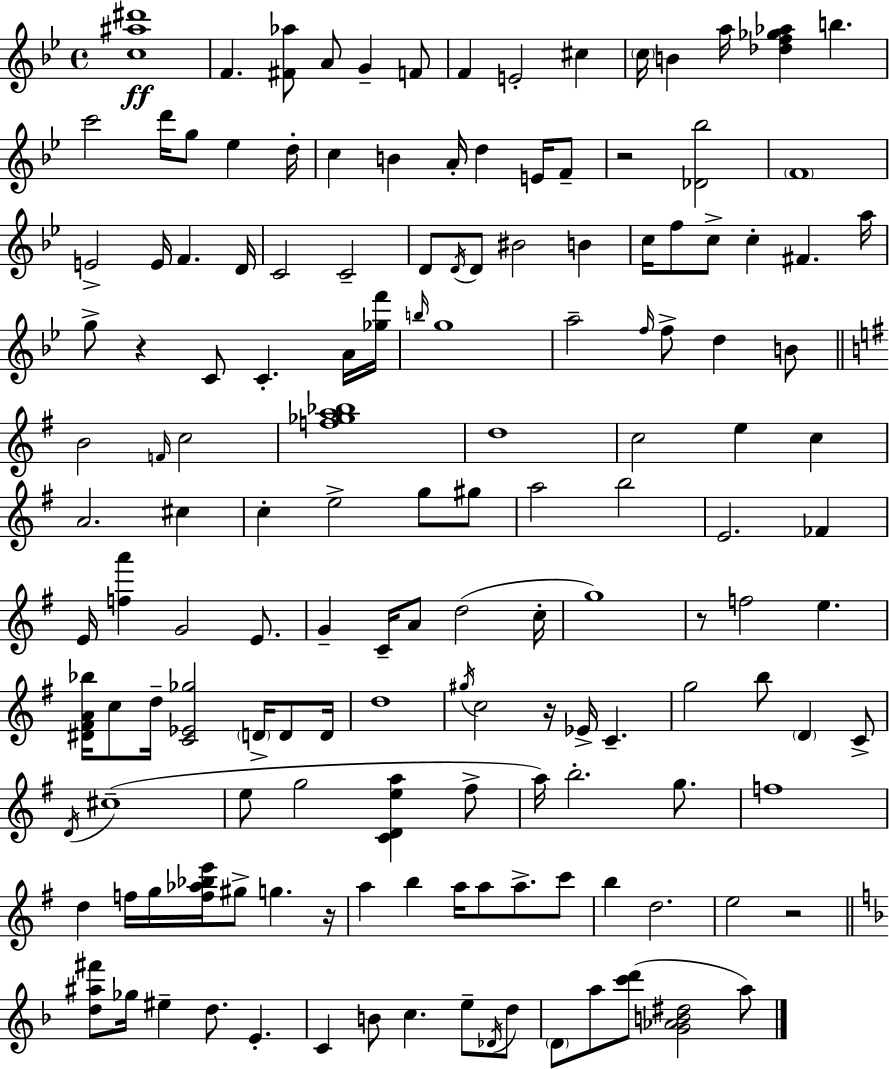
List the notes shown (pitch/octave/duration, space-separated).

[C5,A#5,D#6]/w F4/q. [F#4,Ab5]/e A4/e G4/q F4/e F4/q E4/h C#5/q C5/s B4/q A5/s [Db5,F5,Gb5,Ab5]/q B5/q. C6/h D6/s G5/e Eb5/q D5/s C5/q B4/q A4/s D5/q E4/s F4/e R/h [Db4,Bb5]/h F4/w E4/h E4/s F4/q. D4/s C4/h C4/h D4/e {D4/s} D4/e B#4/h B4/q C5/s F5/e C5/e C5/q F#4/q. A5/s G5/e R/q C4/e C4/q. A4/s [Gb5,F6]/s {B5/s} G5/w A5/h {F5/s} F5/e D5/q B4/e B4/h {F4/s} C5/h [F5,Gb5,A5,Bb5]/w D5/w C5/h E5/q C5/q A4/h. C#5/q C5/q E5/h G5/e G#5/e A5/h B5/h E4/h. Fb4/q E4/s [F5,A6]/q G4/h E4/e. G4/q C4/s A4/e D5/h C5/s G5/w R/e F5/h E5/q. [D#4,F#4,A4,Bb5]/s C5/e D5/s [C4,Eb4,Gb5]/h D4/s D4/e D4/s D5/w {G#5/s} C5/h R/s Eb4/s C4/q. G5/h B5/e D4/q C4/e {D4/s} C#5/w E5/e G5/h [C4,D4,E5,A5]/q F#5/e A5/s B5/h. G5/e. F5/w D5/q F5/s G5/s [F5,Ab5,Bb5,E6]/s G#5/e G5/q. R/s A5/q B5/q A5/s A5/e A5/e. C6/e B5/q D5/h. E5/h R/h [D5,A#5,F#6]/e Gb5/s E#5/q D5/e. E4/q. C4/q B4/e C5/q. E5/e {Db4/s} D5/e D4/e A5/e [C6,D6]/e [G4,Ab4,B4,D#5]/h A5/e